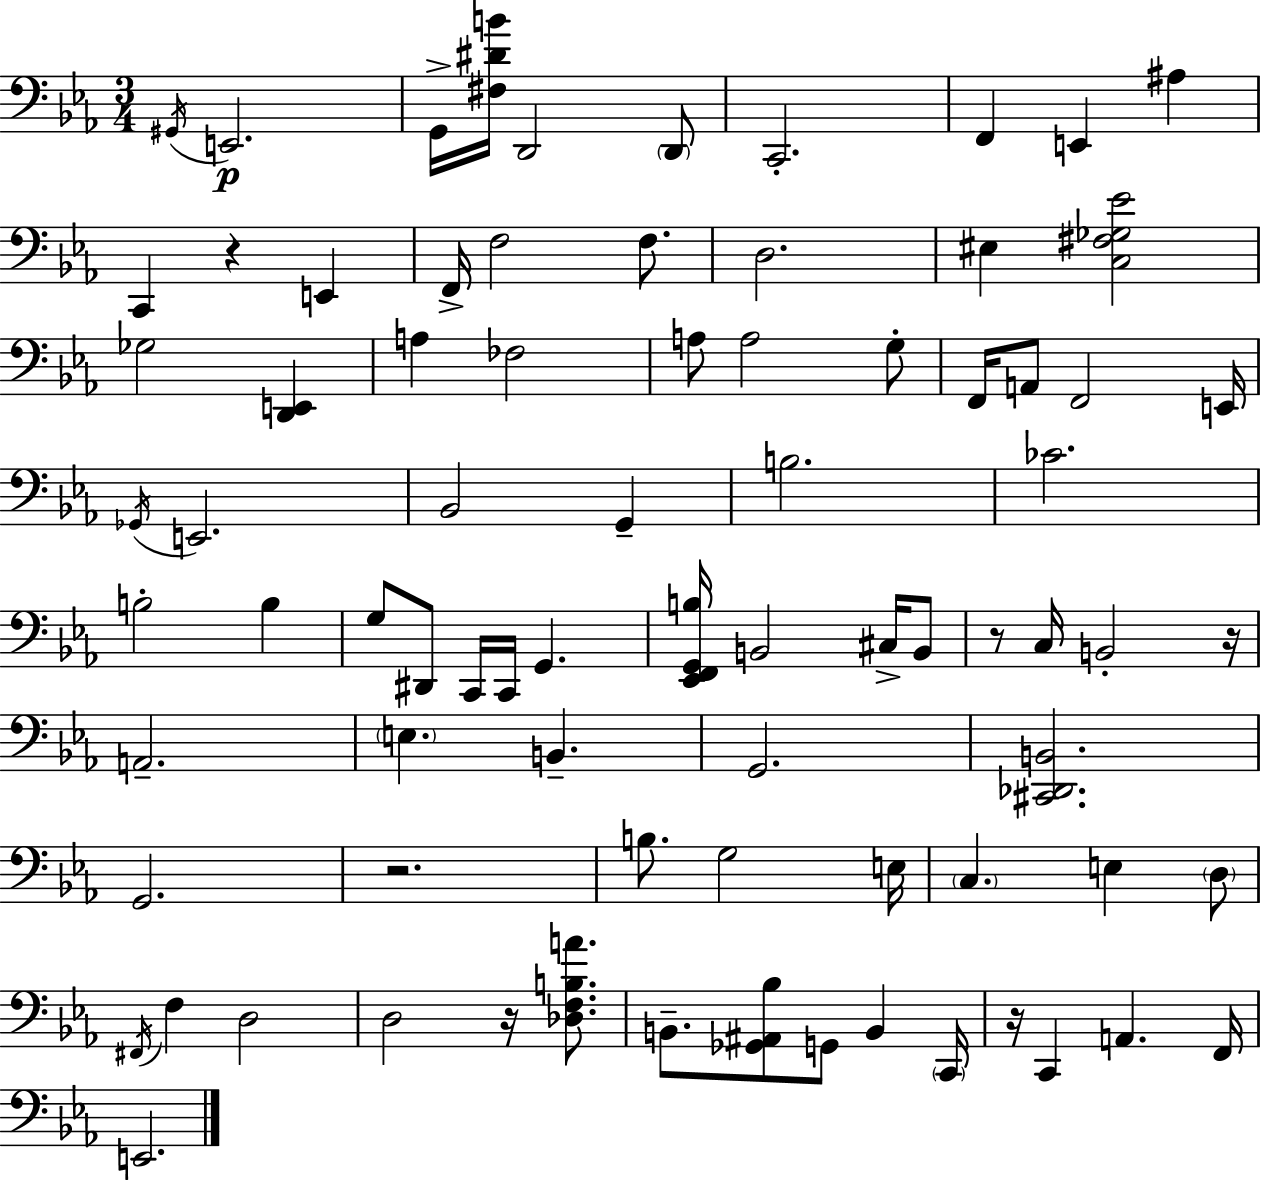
{G#2/s} E2/h. G2/s [F#3,D#4,B4]/s D2/h D2/e C2/h. F2/q E2/q A#3/q C2/q R/q E2/q F2/s F3/h F3/e. D3/h. E#3/q [C3,F#3,Gb3,Eb4]/h Gb3/h [D2,E2]/q A3/q Fb3/h A3/e A3/h G3/e F2/s A2/e F2/h E2/s {Gb2/s} E2/h. Bb2/h G2/q B3/h. Cb4/h. B3/h B3/q G3/e D#2/e C2/s C2/s G2/q. [Eb2,F2,G2,B3]/s B2/h C#3/s B2/e R/e C3/s B2/h R/s A2/h. E3/q. B2/q. G2/h. [C#2,Db2,B2]/h. G2/h. R/h. B3/e. G3/h E3/s C3/q. E3/q D3/e {F#2/s} F3/q D3/h D3/h R/s [Db3,F3,B3,A4]/e. B2/e. [Gb2,A#2,Bb3]/e G2/e B2/q C2/s R/s C2/q A2/q. F2/s E2/h.